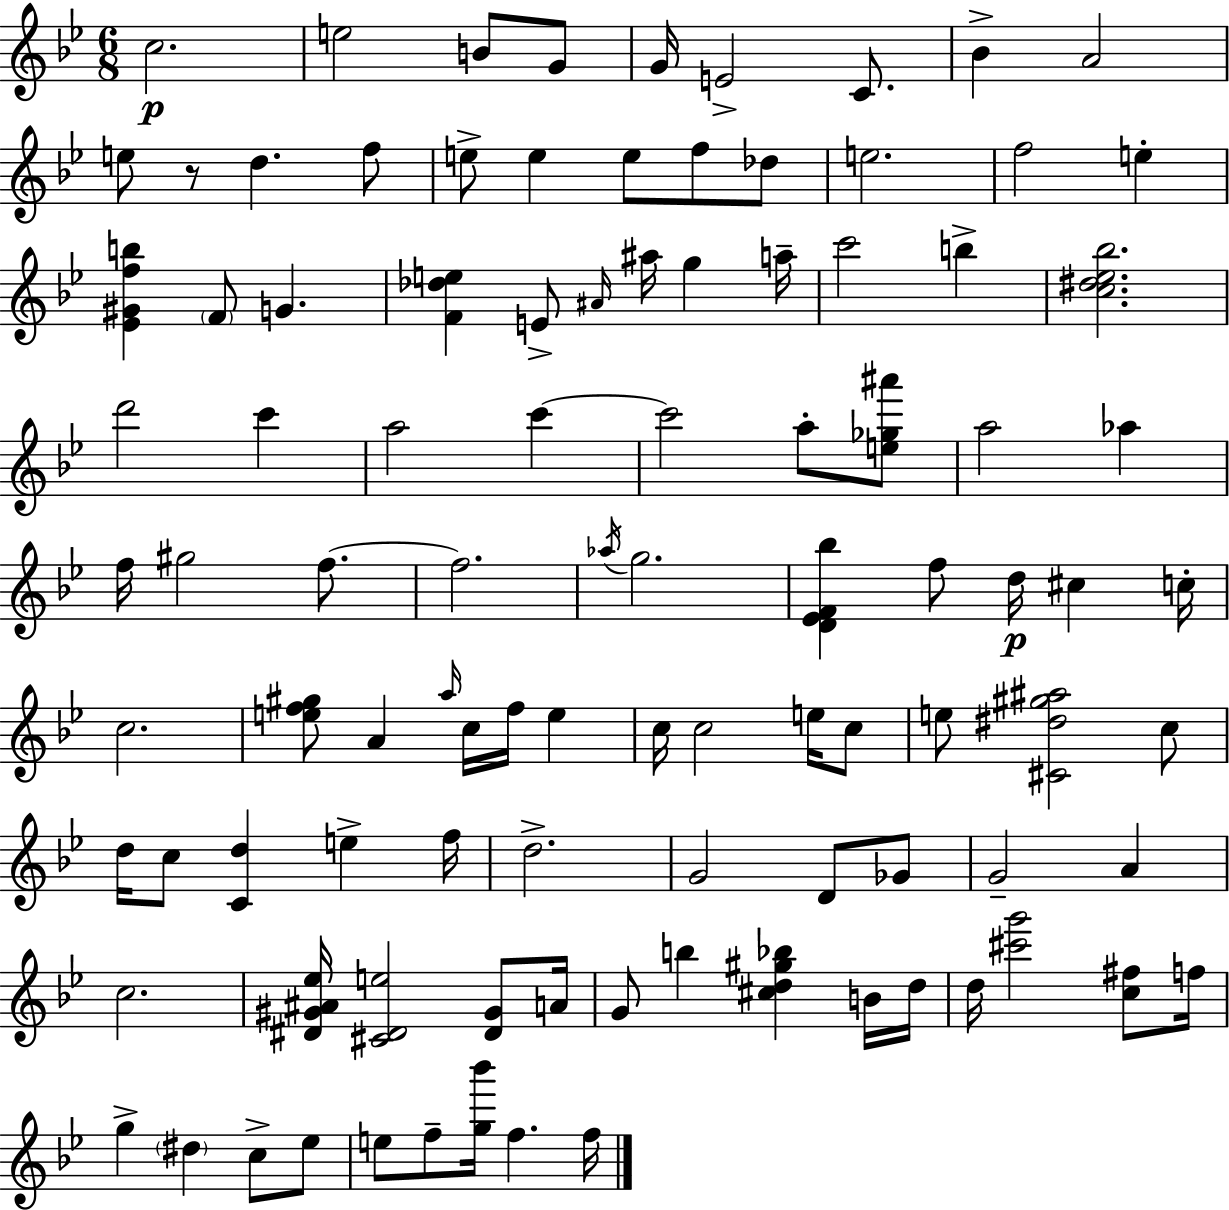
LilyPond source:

{
  \clef treble
  \numericTimeSignature
  \time 6/8
  \key g \minor
  c''2.\p | e''2 b'8 g'8 | g'16 e'2-> c'8. | bes'4-> a'2 | \break e''8 r8 d''4. f''8 | e''8-> e''4 e''8 f''8 des''8 | e''2. | f''2 e''4-. | \break <ees' gis' f'' b''>4 \parenthesize f'8 g'4. | <f' des'' e''>4 e'8-> \grace { ais'16 } ais''16 g''4 a''16-- | c'''2 b''4-> | <c'' dis'' ees'' bes''>2. | \break d'''2 c'''4 | a''2 c'''4~ | c'''2 a''8-. <e'' ges'' ais'''>8 | a''2 aes''4 | \break f''16 gis''2 f''8.~ | f''2. | \acciaccatura { aes''16 } g''2. | <d' ees' f' bes''>4 f''8 d''16\p cis''4 c''16-. | \break c''2. | <e'' f'' gis''>8 a'4 \grace { a''16 } c''16 f''16 e''4 | c''16 c''2 e''16 c''8 | e''8 <cis' dis'' gis'' ais''>2 c''8 | \break d''16 c''8 <c' d''>4 e''4-> f''16 | d''2.-> | g'2 d'8 ges'8 | g'2-- a'4 | \break c''2. | <dis' gis' ais' ees''>16 <cis' dis' e''>2 <dis' gis'>8 a'16 | g'8 b''4 <cis'' d'' gis'' bes''>4 b'16 d''16 | d''16 <cis''' g'''>2 <c'' fis''>8 f''16 | \break g''4-> \parenthesize dis''4 c''8-> ees''8 | e''8 f''8-- <g'' bes'''>16 f''4. f''16 | \bar "|."
}